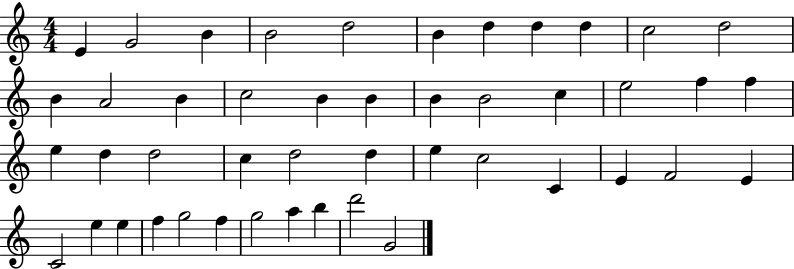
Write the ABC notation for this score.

X:1
T:
M:4/4
L:1/8
K:C
E2 G4 B2 | B4 d4 | B2 d2 d2 d2 | c4 d4 |
B2 A4 B2 | c4 B2 B2 | B2 B4 c2 | e4 f2 f2 |
e2 d2 d4 | c2 d4 d2 | e2 c4 C2 | E2 F4 E2 |
C4 e2 e2 | f2 g4 f2 | g4 a2 b2 | d'4 G4 |]